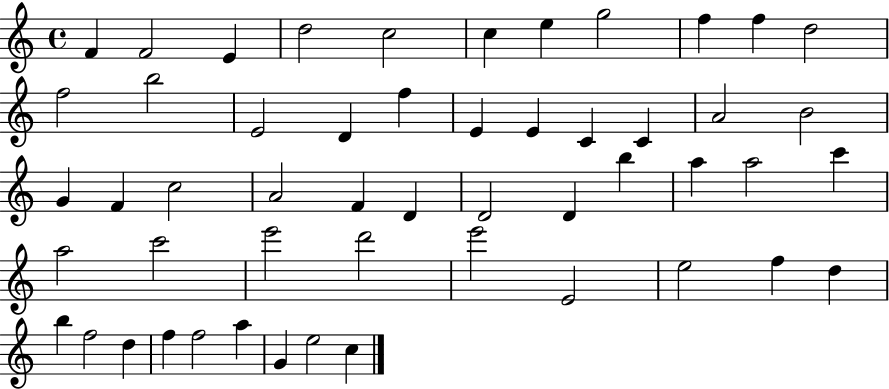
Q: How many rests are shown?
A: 0